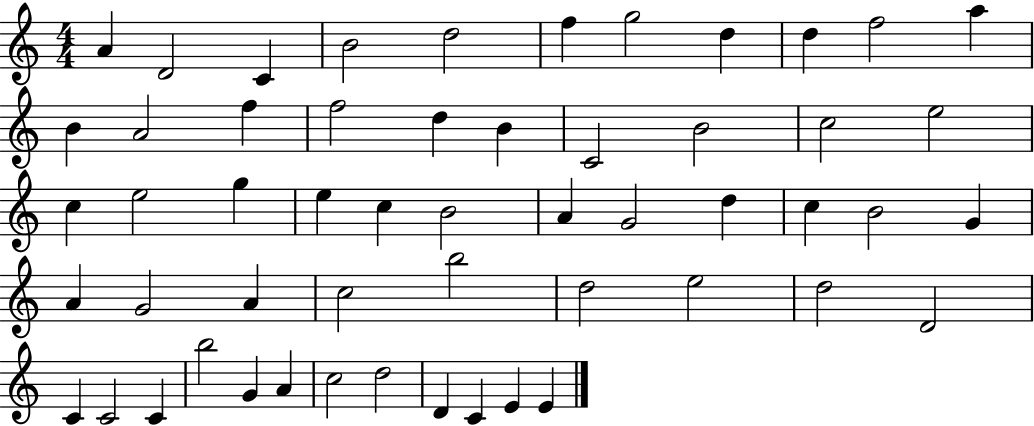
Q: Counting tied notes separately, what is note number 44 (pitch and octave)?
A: C4